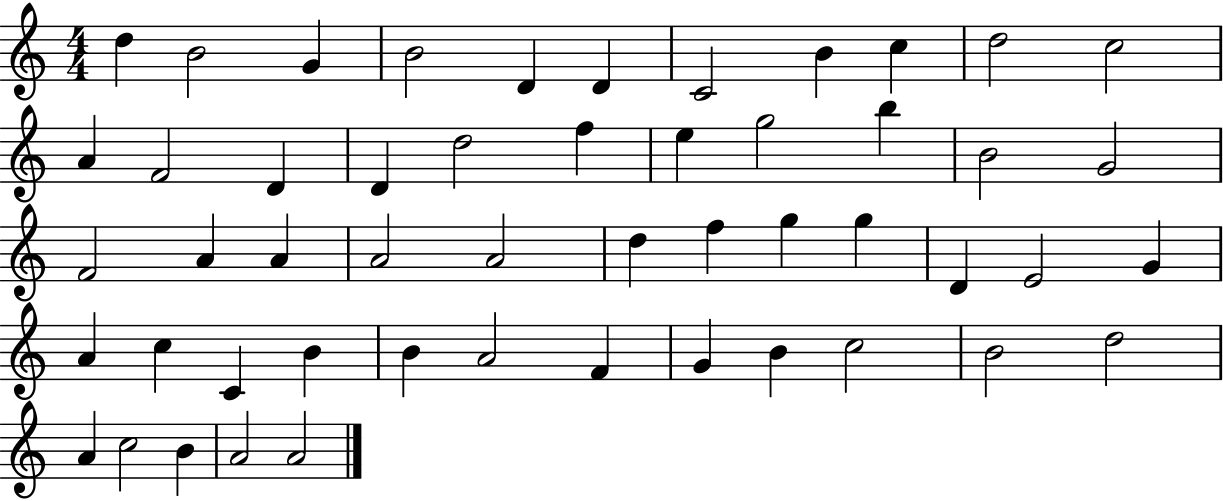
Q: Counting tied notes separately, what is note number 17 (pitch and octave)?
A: F5